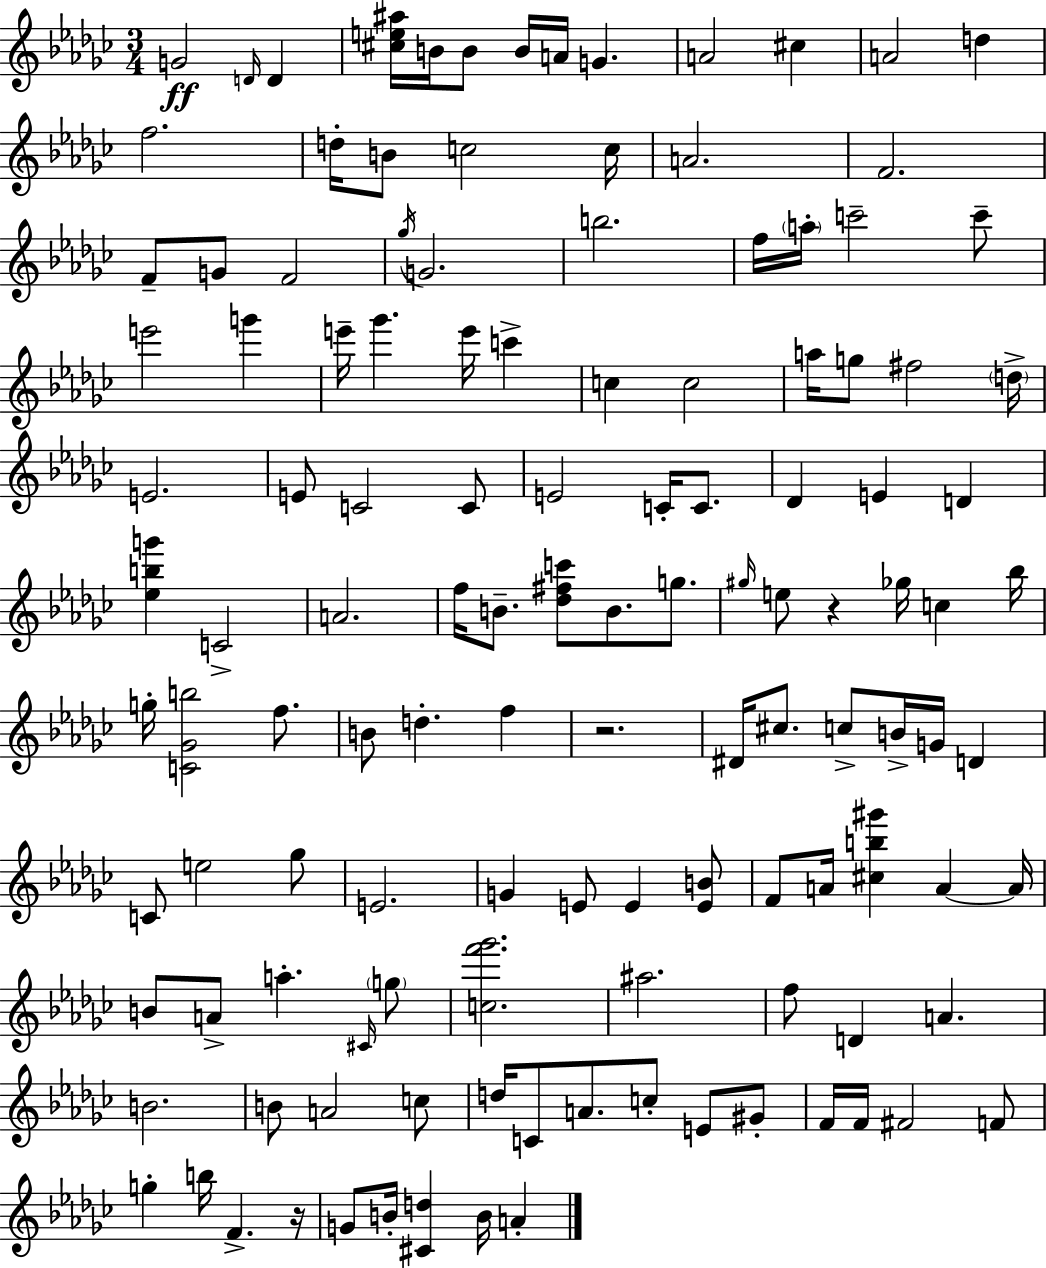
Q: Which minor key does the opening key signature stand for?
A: Eb minor